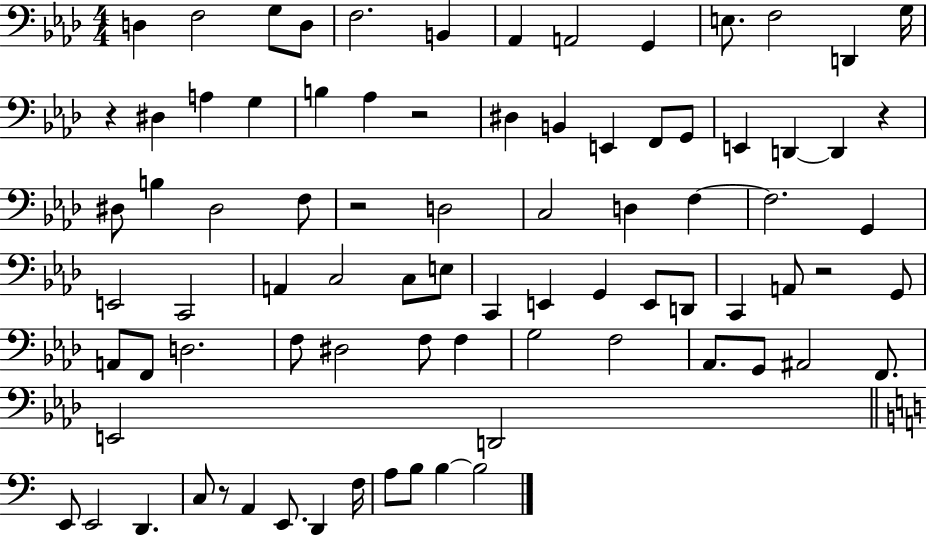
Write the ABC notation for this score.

X:1
T:
M:4/4
L:1/8
K:Ab clef=bass
=D,2 F,4 G, =D, | F,6 =B,,2 | A,,2 =A,,4 G,,2 | =E,3/2 F,4 =D,,2 G,/2 |
z2 ^D,2 =A,2 G,2 | =B,2 A,2 z4 | ^D,2 =B,,2 =E,,2 F,, G,, | =E,,2 =D,,2- =D,,2 z2 |
^D, =B,2 ^D,4 F, | z4 =D,4 | C,4 =D,2 F,2- | F,6 G,,2 |
=E,,4 C,,4 | =A,,2 C,4 C, =E, | C,,2 =E,,2 G,,2 =E,, =D,, | C,,2 =A,, z4 G,, |
=A,, F,, =D,6 | F, ^D,4 F, F,2 | G,4 F,4 | A,,3/2 G,, ^A,,4 F,,3/2 |
=E,,4 =D,,4 ||
K:Am clef=bass
E,, E,,4 D,,3 | C, z A,,2 E,,3/2 D,,2 F,/2 | A, B, B,2- B,4 |]